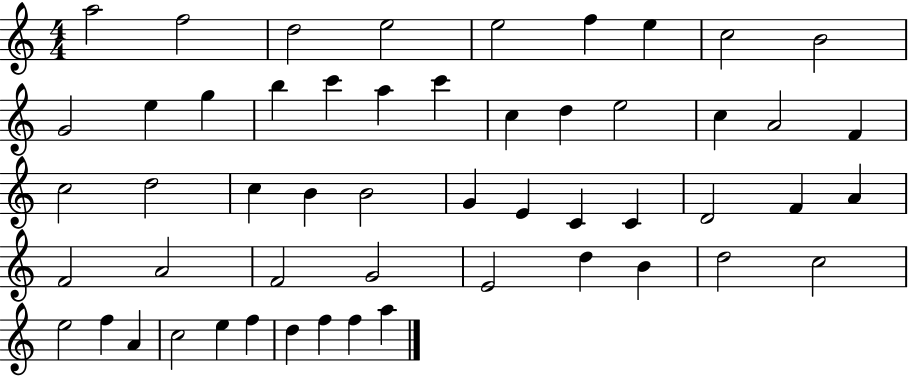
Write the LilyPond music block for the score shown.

{
  \clef treble
  \numericTimeSignature
  \time 4/4
  \key c \major
  a''2 f''2 | d''2 e''2 | e''2 f''4 e''4 | c''2 b'2 | \break g'2 e''4 g''4 | b''4 c'''4 a''4 c'''4 | c''4 d''4 e''2 | c''4 a'2 f'4 | \break c''2 d''2 | c''4 b'4 b'2 | g'4 e'4 c'4 c'4 | d'2 f'4 a'4 | \break f'2 a'2 | f'2 g'2 | e'2 d''4 b'4 | d''2 c''2 | \break e''2 f''4 a'4 | c''2 e''4 f''4 | d''4 f''4 f''4 a''4 | \bar "|."
}